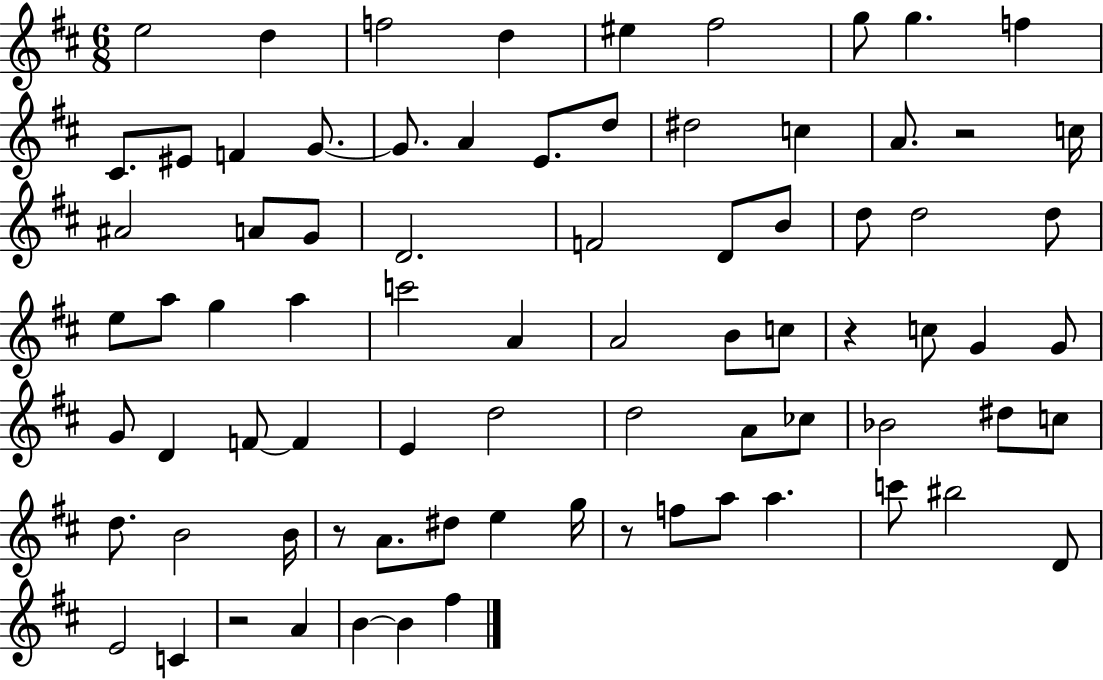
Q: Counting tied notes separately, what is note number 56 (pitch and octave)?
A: D5